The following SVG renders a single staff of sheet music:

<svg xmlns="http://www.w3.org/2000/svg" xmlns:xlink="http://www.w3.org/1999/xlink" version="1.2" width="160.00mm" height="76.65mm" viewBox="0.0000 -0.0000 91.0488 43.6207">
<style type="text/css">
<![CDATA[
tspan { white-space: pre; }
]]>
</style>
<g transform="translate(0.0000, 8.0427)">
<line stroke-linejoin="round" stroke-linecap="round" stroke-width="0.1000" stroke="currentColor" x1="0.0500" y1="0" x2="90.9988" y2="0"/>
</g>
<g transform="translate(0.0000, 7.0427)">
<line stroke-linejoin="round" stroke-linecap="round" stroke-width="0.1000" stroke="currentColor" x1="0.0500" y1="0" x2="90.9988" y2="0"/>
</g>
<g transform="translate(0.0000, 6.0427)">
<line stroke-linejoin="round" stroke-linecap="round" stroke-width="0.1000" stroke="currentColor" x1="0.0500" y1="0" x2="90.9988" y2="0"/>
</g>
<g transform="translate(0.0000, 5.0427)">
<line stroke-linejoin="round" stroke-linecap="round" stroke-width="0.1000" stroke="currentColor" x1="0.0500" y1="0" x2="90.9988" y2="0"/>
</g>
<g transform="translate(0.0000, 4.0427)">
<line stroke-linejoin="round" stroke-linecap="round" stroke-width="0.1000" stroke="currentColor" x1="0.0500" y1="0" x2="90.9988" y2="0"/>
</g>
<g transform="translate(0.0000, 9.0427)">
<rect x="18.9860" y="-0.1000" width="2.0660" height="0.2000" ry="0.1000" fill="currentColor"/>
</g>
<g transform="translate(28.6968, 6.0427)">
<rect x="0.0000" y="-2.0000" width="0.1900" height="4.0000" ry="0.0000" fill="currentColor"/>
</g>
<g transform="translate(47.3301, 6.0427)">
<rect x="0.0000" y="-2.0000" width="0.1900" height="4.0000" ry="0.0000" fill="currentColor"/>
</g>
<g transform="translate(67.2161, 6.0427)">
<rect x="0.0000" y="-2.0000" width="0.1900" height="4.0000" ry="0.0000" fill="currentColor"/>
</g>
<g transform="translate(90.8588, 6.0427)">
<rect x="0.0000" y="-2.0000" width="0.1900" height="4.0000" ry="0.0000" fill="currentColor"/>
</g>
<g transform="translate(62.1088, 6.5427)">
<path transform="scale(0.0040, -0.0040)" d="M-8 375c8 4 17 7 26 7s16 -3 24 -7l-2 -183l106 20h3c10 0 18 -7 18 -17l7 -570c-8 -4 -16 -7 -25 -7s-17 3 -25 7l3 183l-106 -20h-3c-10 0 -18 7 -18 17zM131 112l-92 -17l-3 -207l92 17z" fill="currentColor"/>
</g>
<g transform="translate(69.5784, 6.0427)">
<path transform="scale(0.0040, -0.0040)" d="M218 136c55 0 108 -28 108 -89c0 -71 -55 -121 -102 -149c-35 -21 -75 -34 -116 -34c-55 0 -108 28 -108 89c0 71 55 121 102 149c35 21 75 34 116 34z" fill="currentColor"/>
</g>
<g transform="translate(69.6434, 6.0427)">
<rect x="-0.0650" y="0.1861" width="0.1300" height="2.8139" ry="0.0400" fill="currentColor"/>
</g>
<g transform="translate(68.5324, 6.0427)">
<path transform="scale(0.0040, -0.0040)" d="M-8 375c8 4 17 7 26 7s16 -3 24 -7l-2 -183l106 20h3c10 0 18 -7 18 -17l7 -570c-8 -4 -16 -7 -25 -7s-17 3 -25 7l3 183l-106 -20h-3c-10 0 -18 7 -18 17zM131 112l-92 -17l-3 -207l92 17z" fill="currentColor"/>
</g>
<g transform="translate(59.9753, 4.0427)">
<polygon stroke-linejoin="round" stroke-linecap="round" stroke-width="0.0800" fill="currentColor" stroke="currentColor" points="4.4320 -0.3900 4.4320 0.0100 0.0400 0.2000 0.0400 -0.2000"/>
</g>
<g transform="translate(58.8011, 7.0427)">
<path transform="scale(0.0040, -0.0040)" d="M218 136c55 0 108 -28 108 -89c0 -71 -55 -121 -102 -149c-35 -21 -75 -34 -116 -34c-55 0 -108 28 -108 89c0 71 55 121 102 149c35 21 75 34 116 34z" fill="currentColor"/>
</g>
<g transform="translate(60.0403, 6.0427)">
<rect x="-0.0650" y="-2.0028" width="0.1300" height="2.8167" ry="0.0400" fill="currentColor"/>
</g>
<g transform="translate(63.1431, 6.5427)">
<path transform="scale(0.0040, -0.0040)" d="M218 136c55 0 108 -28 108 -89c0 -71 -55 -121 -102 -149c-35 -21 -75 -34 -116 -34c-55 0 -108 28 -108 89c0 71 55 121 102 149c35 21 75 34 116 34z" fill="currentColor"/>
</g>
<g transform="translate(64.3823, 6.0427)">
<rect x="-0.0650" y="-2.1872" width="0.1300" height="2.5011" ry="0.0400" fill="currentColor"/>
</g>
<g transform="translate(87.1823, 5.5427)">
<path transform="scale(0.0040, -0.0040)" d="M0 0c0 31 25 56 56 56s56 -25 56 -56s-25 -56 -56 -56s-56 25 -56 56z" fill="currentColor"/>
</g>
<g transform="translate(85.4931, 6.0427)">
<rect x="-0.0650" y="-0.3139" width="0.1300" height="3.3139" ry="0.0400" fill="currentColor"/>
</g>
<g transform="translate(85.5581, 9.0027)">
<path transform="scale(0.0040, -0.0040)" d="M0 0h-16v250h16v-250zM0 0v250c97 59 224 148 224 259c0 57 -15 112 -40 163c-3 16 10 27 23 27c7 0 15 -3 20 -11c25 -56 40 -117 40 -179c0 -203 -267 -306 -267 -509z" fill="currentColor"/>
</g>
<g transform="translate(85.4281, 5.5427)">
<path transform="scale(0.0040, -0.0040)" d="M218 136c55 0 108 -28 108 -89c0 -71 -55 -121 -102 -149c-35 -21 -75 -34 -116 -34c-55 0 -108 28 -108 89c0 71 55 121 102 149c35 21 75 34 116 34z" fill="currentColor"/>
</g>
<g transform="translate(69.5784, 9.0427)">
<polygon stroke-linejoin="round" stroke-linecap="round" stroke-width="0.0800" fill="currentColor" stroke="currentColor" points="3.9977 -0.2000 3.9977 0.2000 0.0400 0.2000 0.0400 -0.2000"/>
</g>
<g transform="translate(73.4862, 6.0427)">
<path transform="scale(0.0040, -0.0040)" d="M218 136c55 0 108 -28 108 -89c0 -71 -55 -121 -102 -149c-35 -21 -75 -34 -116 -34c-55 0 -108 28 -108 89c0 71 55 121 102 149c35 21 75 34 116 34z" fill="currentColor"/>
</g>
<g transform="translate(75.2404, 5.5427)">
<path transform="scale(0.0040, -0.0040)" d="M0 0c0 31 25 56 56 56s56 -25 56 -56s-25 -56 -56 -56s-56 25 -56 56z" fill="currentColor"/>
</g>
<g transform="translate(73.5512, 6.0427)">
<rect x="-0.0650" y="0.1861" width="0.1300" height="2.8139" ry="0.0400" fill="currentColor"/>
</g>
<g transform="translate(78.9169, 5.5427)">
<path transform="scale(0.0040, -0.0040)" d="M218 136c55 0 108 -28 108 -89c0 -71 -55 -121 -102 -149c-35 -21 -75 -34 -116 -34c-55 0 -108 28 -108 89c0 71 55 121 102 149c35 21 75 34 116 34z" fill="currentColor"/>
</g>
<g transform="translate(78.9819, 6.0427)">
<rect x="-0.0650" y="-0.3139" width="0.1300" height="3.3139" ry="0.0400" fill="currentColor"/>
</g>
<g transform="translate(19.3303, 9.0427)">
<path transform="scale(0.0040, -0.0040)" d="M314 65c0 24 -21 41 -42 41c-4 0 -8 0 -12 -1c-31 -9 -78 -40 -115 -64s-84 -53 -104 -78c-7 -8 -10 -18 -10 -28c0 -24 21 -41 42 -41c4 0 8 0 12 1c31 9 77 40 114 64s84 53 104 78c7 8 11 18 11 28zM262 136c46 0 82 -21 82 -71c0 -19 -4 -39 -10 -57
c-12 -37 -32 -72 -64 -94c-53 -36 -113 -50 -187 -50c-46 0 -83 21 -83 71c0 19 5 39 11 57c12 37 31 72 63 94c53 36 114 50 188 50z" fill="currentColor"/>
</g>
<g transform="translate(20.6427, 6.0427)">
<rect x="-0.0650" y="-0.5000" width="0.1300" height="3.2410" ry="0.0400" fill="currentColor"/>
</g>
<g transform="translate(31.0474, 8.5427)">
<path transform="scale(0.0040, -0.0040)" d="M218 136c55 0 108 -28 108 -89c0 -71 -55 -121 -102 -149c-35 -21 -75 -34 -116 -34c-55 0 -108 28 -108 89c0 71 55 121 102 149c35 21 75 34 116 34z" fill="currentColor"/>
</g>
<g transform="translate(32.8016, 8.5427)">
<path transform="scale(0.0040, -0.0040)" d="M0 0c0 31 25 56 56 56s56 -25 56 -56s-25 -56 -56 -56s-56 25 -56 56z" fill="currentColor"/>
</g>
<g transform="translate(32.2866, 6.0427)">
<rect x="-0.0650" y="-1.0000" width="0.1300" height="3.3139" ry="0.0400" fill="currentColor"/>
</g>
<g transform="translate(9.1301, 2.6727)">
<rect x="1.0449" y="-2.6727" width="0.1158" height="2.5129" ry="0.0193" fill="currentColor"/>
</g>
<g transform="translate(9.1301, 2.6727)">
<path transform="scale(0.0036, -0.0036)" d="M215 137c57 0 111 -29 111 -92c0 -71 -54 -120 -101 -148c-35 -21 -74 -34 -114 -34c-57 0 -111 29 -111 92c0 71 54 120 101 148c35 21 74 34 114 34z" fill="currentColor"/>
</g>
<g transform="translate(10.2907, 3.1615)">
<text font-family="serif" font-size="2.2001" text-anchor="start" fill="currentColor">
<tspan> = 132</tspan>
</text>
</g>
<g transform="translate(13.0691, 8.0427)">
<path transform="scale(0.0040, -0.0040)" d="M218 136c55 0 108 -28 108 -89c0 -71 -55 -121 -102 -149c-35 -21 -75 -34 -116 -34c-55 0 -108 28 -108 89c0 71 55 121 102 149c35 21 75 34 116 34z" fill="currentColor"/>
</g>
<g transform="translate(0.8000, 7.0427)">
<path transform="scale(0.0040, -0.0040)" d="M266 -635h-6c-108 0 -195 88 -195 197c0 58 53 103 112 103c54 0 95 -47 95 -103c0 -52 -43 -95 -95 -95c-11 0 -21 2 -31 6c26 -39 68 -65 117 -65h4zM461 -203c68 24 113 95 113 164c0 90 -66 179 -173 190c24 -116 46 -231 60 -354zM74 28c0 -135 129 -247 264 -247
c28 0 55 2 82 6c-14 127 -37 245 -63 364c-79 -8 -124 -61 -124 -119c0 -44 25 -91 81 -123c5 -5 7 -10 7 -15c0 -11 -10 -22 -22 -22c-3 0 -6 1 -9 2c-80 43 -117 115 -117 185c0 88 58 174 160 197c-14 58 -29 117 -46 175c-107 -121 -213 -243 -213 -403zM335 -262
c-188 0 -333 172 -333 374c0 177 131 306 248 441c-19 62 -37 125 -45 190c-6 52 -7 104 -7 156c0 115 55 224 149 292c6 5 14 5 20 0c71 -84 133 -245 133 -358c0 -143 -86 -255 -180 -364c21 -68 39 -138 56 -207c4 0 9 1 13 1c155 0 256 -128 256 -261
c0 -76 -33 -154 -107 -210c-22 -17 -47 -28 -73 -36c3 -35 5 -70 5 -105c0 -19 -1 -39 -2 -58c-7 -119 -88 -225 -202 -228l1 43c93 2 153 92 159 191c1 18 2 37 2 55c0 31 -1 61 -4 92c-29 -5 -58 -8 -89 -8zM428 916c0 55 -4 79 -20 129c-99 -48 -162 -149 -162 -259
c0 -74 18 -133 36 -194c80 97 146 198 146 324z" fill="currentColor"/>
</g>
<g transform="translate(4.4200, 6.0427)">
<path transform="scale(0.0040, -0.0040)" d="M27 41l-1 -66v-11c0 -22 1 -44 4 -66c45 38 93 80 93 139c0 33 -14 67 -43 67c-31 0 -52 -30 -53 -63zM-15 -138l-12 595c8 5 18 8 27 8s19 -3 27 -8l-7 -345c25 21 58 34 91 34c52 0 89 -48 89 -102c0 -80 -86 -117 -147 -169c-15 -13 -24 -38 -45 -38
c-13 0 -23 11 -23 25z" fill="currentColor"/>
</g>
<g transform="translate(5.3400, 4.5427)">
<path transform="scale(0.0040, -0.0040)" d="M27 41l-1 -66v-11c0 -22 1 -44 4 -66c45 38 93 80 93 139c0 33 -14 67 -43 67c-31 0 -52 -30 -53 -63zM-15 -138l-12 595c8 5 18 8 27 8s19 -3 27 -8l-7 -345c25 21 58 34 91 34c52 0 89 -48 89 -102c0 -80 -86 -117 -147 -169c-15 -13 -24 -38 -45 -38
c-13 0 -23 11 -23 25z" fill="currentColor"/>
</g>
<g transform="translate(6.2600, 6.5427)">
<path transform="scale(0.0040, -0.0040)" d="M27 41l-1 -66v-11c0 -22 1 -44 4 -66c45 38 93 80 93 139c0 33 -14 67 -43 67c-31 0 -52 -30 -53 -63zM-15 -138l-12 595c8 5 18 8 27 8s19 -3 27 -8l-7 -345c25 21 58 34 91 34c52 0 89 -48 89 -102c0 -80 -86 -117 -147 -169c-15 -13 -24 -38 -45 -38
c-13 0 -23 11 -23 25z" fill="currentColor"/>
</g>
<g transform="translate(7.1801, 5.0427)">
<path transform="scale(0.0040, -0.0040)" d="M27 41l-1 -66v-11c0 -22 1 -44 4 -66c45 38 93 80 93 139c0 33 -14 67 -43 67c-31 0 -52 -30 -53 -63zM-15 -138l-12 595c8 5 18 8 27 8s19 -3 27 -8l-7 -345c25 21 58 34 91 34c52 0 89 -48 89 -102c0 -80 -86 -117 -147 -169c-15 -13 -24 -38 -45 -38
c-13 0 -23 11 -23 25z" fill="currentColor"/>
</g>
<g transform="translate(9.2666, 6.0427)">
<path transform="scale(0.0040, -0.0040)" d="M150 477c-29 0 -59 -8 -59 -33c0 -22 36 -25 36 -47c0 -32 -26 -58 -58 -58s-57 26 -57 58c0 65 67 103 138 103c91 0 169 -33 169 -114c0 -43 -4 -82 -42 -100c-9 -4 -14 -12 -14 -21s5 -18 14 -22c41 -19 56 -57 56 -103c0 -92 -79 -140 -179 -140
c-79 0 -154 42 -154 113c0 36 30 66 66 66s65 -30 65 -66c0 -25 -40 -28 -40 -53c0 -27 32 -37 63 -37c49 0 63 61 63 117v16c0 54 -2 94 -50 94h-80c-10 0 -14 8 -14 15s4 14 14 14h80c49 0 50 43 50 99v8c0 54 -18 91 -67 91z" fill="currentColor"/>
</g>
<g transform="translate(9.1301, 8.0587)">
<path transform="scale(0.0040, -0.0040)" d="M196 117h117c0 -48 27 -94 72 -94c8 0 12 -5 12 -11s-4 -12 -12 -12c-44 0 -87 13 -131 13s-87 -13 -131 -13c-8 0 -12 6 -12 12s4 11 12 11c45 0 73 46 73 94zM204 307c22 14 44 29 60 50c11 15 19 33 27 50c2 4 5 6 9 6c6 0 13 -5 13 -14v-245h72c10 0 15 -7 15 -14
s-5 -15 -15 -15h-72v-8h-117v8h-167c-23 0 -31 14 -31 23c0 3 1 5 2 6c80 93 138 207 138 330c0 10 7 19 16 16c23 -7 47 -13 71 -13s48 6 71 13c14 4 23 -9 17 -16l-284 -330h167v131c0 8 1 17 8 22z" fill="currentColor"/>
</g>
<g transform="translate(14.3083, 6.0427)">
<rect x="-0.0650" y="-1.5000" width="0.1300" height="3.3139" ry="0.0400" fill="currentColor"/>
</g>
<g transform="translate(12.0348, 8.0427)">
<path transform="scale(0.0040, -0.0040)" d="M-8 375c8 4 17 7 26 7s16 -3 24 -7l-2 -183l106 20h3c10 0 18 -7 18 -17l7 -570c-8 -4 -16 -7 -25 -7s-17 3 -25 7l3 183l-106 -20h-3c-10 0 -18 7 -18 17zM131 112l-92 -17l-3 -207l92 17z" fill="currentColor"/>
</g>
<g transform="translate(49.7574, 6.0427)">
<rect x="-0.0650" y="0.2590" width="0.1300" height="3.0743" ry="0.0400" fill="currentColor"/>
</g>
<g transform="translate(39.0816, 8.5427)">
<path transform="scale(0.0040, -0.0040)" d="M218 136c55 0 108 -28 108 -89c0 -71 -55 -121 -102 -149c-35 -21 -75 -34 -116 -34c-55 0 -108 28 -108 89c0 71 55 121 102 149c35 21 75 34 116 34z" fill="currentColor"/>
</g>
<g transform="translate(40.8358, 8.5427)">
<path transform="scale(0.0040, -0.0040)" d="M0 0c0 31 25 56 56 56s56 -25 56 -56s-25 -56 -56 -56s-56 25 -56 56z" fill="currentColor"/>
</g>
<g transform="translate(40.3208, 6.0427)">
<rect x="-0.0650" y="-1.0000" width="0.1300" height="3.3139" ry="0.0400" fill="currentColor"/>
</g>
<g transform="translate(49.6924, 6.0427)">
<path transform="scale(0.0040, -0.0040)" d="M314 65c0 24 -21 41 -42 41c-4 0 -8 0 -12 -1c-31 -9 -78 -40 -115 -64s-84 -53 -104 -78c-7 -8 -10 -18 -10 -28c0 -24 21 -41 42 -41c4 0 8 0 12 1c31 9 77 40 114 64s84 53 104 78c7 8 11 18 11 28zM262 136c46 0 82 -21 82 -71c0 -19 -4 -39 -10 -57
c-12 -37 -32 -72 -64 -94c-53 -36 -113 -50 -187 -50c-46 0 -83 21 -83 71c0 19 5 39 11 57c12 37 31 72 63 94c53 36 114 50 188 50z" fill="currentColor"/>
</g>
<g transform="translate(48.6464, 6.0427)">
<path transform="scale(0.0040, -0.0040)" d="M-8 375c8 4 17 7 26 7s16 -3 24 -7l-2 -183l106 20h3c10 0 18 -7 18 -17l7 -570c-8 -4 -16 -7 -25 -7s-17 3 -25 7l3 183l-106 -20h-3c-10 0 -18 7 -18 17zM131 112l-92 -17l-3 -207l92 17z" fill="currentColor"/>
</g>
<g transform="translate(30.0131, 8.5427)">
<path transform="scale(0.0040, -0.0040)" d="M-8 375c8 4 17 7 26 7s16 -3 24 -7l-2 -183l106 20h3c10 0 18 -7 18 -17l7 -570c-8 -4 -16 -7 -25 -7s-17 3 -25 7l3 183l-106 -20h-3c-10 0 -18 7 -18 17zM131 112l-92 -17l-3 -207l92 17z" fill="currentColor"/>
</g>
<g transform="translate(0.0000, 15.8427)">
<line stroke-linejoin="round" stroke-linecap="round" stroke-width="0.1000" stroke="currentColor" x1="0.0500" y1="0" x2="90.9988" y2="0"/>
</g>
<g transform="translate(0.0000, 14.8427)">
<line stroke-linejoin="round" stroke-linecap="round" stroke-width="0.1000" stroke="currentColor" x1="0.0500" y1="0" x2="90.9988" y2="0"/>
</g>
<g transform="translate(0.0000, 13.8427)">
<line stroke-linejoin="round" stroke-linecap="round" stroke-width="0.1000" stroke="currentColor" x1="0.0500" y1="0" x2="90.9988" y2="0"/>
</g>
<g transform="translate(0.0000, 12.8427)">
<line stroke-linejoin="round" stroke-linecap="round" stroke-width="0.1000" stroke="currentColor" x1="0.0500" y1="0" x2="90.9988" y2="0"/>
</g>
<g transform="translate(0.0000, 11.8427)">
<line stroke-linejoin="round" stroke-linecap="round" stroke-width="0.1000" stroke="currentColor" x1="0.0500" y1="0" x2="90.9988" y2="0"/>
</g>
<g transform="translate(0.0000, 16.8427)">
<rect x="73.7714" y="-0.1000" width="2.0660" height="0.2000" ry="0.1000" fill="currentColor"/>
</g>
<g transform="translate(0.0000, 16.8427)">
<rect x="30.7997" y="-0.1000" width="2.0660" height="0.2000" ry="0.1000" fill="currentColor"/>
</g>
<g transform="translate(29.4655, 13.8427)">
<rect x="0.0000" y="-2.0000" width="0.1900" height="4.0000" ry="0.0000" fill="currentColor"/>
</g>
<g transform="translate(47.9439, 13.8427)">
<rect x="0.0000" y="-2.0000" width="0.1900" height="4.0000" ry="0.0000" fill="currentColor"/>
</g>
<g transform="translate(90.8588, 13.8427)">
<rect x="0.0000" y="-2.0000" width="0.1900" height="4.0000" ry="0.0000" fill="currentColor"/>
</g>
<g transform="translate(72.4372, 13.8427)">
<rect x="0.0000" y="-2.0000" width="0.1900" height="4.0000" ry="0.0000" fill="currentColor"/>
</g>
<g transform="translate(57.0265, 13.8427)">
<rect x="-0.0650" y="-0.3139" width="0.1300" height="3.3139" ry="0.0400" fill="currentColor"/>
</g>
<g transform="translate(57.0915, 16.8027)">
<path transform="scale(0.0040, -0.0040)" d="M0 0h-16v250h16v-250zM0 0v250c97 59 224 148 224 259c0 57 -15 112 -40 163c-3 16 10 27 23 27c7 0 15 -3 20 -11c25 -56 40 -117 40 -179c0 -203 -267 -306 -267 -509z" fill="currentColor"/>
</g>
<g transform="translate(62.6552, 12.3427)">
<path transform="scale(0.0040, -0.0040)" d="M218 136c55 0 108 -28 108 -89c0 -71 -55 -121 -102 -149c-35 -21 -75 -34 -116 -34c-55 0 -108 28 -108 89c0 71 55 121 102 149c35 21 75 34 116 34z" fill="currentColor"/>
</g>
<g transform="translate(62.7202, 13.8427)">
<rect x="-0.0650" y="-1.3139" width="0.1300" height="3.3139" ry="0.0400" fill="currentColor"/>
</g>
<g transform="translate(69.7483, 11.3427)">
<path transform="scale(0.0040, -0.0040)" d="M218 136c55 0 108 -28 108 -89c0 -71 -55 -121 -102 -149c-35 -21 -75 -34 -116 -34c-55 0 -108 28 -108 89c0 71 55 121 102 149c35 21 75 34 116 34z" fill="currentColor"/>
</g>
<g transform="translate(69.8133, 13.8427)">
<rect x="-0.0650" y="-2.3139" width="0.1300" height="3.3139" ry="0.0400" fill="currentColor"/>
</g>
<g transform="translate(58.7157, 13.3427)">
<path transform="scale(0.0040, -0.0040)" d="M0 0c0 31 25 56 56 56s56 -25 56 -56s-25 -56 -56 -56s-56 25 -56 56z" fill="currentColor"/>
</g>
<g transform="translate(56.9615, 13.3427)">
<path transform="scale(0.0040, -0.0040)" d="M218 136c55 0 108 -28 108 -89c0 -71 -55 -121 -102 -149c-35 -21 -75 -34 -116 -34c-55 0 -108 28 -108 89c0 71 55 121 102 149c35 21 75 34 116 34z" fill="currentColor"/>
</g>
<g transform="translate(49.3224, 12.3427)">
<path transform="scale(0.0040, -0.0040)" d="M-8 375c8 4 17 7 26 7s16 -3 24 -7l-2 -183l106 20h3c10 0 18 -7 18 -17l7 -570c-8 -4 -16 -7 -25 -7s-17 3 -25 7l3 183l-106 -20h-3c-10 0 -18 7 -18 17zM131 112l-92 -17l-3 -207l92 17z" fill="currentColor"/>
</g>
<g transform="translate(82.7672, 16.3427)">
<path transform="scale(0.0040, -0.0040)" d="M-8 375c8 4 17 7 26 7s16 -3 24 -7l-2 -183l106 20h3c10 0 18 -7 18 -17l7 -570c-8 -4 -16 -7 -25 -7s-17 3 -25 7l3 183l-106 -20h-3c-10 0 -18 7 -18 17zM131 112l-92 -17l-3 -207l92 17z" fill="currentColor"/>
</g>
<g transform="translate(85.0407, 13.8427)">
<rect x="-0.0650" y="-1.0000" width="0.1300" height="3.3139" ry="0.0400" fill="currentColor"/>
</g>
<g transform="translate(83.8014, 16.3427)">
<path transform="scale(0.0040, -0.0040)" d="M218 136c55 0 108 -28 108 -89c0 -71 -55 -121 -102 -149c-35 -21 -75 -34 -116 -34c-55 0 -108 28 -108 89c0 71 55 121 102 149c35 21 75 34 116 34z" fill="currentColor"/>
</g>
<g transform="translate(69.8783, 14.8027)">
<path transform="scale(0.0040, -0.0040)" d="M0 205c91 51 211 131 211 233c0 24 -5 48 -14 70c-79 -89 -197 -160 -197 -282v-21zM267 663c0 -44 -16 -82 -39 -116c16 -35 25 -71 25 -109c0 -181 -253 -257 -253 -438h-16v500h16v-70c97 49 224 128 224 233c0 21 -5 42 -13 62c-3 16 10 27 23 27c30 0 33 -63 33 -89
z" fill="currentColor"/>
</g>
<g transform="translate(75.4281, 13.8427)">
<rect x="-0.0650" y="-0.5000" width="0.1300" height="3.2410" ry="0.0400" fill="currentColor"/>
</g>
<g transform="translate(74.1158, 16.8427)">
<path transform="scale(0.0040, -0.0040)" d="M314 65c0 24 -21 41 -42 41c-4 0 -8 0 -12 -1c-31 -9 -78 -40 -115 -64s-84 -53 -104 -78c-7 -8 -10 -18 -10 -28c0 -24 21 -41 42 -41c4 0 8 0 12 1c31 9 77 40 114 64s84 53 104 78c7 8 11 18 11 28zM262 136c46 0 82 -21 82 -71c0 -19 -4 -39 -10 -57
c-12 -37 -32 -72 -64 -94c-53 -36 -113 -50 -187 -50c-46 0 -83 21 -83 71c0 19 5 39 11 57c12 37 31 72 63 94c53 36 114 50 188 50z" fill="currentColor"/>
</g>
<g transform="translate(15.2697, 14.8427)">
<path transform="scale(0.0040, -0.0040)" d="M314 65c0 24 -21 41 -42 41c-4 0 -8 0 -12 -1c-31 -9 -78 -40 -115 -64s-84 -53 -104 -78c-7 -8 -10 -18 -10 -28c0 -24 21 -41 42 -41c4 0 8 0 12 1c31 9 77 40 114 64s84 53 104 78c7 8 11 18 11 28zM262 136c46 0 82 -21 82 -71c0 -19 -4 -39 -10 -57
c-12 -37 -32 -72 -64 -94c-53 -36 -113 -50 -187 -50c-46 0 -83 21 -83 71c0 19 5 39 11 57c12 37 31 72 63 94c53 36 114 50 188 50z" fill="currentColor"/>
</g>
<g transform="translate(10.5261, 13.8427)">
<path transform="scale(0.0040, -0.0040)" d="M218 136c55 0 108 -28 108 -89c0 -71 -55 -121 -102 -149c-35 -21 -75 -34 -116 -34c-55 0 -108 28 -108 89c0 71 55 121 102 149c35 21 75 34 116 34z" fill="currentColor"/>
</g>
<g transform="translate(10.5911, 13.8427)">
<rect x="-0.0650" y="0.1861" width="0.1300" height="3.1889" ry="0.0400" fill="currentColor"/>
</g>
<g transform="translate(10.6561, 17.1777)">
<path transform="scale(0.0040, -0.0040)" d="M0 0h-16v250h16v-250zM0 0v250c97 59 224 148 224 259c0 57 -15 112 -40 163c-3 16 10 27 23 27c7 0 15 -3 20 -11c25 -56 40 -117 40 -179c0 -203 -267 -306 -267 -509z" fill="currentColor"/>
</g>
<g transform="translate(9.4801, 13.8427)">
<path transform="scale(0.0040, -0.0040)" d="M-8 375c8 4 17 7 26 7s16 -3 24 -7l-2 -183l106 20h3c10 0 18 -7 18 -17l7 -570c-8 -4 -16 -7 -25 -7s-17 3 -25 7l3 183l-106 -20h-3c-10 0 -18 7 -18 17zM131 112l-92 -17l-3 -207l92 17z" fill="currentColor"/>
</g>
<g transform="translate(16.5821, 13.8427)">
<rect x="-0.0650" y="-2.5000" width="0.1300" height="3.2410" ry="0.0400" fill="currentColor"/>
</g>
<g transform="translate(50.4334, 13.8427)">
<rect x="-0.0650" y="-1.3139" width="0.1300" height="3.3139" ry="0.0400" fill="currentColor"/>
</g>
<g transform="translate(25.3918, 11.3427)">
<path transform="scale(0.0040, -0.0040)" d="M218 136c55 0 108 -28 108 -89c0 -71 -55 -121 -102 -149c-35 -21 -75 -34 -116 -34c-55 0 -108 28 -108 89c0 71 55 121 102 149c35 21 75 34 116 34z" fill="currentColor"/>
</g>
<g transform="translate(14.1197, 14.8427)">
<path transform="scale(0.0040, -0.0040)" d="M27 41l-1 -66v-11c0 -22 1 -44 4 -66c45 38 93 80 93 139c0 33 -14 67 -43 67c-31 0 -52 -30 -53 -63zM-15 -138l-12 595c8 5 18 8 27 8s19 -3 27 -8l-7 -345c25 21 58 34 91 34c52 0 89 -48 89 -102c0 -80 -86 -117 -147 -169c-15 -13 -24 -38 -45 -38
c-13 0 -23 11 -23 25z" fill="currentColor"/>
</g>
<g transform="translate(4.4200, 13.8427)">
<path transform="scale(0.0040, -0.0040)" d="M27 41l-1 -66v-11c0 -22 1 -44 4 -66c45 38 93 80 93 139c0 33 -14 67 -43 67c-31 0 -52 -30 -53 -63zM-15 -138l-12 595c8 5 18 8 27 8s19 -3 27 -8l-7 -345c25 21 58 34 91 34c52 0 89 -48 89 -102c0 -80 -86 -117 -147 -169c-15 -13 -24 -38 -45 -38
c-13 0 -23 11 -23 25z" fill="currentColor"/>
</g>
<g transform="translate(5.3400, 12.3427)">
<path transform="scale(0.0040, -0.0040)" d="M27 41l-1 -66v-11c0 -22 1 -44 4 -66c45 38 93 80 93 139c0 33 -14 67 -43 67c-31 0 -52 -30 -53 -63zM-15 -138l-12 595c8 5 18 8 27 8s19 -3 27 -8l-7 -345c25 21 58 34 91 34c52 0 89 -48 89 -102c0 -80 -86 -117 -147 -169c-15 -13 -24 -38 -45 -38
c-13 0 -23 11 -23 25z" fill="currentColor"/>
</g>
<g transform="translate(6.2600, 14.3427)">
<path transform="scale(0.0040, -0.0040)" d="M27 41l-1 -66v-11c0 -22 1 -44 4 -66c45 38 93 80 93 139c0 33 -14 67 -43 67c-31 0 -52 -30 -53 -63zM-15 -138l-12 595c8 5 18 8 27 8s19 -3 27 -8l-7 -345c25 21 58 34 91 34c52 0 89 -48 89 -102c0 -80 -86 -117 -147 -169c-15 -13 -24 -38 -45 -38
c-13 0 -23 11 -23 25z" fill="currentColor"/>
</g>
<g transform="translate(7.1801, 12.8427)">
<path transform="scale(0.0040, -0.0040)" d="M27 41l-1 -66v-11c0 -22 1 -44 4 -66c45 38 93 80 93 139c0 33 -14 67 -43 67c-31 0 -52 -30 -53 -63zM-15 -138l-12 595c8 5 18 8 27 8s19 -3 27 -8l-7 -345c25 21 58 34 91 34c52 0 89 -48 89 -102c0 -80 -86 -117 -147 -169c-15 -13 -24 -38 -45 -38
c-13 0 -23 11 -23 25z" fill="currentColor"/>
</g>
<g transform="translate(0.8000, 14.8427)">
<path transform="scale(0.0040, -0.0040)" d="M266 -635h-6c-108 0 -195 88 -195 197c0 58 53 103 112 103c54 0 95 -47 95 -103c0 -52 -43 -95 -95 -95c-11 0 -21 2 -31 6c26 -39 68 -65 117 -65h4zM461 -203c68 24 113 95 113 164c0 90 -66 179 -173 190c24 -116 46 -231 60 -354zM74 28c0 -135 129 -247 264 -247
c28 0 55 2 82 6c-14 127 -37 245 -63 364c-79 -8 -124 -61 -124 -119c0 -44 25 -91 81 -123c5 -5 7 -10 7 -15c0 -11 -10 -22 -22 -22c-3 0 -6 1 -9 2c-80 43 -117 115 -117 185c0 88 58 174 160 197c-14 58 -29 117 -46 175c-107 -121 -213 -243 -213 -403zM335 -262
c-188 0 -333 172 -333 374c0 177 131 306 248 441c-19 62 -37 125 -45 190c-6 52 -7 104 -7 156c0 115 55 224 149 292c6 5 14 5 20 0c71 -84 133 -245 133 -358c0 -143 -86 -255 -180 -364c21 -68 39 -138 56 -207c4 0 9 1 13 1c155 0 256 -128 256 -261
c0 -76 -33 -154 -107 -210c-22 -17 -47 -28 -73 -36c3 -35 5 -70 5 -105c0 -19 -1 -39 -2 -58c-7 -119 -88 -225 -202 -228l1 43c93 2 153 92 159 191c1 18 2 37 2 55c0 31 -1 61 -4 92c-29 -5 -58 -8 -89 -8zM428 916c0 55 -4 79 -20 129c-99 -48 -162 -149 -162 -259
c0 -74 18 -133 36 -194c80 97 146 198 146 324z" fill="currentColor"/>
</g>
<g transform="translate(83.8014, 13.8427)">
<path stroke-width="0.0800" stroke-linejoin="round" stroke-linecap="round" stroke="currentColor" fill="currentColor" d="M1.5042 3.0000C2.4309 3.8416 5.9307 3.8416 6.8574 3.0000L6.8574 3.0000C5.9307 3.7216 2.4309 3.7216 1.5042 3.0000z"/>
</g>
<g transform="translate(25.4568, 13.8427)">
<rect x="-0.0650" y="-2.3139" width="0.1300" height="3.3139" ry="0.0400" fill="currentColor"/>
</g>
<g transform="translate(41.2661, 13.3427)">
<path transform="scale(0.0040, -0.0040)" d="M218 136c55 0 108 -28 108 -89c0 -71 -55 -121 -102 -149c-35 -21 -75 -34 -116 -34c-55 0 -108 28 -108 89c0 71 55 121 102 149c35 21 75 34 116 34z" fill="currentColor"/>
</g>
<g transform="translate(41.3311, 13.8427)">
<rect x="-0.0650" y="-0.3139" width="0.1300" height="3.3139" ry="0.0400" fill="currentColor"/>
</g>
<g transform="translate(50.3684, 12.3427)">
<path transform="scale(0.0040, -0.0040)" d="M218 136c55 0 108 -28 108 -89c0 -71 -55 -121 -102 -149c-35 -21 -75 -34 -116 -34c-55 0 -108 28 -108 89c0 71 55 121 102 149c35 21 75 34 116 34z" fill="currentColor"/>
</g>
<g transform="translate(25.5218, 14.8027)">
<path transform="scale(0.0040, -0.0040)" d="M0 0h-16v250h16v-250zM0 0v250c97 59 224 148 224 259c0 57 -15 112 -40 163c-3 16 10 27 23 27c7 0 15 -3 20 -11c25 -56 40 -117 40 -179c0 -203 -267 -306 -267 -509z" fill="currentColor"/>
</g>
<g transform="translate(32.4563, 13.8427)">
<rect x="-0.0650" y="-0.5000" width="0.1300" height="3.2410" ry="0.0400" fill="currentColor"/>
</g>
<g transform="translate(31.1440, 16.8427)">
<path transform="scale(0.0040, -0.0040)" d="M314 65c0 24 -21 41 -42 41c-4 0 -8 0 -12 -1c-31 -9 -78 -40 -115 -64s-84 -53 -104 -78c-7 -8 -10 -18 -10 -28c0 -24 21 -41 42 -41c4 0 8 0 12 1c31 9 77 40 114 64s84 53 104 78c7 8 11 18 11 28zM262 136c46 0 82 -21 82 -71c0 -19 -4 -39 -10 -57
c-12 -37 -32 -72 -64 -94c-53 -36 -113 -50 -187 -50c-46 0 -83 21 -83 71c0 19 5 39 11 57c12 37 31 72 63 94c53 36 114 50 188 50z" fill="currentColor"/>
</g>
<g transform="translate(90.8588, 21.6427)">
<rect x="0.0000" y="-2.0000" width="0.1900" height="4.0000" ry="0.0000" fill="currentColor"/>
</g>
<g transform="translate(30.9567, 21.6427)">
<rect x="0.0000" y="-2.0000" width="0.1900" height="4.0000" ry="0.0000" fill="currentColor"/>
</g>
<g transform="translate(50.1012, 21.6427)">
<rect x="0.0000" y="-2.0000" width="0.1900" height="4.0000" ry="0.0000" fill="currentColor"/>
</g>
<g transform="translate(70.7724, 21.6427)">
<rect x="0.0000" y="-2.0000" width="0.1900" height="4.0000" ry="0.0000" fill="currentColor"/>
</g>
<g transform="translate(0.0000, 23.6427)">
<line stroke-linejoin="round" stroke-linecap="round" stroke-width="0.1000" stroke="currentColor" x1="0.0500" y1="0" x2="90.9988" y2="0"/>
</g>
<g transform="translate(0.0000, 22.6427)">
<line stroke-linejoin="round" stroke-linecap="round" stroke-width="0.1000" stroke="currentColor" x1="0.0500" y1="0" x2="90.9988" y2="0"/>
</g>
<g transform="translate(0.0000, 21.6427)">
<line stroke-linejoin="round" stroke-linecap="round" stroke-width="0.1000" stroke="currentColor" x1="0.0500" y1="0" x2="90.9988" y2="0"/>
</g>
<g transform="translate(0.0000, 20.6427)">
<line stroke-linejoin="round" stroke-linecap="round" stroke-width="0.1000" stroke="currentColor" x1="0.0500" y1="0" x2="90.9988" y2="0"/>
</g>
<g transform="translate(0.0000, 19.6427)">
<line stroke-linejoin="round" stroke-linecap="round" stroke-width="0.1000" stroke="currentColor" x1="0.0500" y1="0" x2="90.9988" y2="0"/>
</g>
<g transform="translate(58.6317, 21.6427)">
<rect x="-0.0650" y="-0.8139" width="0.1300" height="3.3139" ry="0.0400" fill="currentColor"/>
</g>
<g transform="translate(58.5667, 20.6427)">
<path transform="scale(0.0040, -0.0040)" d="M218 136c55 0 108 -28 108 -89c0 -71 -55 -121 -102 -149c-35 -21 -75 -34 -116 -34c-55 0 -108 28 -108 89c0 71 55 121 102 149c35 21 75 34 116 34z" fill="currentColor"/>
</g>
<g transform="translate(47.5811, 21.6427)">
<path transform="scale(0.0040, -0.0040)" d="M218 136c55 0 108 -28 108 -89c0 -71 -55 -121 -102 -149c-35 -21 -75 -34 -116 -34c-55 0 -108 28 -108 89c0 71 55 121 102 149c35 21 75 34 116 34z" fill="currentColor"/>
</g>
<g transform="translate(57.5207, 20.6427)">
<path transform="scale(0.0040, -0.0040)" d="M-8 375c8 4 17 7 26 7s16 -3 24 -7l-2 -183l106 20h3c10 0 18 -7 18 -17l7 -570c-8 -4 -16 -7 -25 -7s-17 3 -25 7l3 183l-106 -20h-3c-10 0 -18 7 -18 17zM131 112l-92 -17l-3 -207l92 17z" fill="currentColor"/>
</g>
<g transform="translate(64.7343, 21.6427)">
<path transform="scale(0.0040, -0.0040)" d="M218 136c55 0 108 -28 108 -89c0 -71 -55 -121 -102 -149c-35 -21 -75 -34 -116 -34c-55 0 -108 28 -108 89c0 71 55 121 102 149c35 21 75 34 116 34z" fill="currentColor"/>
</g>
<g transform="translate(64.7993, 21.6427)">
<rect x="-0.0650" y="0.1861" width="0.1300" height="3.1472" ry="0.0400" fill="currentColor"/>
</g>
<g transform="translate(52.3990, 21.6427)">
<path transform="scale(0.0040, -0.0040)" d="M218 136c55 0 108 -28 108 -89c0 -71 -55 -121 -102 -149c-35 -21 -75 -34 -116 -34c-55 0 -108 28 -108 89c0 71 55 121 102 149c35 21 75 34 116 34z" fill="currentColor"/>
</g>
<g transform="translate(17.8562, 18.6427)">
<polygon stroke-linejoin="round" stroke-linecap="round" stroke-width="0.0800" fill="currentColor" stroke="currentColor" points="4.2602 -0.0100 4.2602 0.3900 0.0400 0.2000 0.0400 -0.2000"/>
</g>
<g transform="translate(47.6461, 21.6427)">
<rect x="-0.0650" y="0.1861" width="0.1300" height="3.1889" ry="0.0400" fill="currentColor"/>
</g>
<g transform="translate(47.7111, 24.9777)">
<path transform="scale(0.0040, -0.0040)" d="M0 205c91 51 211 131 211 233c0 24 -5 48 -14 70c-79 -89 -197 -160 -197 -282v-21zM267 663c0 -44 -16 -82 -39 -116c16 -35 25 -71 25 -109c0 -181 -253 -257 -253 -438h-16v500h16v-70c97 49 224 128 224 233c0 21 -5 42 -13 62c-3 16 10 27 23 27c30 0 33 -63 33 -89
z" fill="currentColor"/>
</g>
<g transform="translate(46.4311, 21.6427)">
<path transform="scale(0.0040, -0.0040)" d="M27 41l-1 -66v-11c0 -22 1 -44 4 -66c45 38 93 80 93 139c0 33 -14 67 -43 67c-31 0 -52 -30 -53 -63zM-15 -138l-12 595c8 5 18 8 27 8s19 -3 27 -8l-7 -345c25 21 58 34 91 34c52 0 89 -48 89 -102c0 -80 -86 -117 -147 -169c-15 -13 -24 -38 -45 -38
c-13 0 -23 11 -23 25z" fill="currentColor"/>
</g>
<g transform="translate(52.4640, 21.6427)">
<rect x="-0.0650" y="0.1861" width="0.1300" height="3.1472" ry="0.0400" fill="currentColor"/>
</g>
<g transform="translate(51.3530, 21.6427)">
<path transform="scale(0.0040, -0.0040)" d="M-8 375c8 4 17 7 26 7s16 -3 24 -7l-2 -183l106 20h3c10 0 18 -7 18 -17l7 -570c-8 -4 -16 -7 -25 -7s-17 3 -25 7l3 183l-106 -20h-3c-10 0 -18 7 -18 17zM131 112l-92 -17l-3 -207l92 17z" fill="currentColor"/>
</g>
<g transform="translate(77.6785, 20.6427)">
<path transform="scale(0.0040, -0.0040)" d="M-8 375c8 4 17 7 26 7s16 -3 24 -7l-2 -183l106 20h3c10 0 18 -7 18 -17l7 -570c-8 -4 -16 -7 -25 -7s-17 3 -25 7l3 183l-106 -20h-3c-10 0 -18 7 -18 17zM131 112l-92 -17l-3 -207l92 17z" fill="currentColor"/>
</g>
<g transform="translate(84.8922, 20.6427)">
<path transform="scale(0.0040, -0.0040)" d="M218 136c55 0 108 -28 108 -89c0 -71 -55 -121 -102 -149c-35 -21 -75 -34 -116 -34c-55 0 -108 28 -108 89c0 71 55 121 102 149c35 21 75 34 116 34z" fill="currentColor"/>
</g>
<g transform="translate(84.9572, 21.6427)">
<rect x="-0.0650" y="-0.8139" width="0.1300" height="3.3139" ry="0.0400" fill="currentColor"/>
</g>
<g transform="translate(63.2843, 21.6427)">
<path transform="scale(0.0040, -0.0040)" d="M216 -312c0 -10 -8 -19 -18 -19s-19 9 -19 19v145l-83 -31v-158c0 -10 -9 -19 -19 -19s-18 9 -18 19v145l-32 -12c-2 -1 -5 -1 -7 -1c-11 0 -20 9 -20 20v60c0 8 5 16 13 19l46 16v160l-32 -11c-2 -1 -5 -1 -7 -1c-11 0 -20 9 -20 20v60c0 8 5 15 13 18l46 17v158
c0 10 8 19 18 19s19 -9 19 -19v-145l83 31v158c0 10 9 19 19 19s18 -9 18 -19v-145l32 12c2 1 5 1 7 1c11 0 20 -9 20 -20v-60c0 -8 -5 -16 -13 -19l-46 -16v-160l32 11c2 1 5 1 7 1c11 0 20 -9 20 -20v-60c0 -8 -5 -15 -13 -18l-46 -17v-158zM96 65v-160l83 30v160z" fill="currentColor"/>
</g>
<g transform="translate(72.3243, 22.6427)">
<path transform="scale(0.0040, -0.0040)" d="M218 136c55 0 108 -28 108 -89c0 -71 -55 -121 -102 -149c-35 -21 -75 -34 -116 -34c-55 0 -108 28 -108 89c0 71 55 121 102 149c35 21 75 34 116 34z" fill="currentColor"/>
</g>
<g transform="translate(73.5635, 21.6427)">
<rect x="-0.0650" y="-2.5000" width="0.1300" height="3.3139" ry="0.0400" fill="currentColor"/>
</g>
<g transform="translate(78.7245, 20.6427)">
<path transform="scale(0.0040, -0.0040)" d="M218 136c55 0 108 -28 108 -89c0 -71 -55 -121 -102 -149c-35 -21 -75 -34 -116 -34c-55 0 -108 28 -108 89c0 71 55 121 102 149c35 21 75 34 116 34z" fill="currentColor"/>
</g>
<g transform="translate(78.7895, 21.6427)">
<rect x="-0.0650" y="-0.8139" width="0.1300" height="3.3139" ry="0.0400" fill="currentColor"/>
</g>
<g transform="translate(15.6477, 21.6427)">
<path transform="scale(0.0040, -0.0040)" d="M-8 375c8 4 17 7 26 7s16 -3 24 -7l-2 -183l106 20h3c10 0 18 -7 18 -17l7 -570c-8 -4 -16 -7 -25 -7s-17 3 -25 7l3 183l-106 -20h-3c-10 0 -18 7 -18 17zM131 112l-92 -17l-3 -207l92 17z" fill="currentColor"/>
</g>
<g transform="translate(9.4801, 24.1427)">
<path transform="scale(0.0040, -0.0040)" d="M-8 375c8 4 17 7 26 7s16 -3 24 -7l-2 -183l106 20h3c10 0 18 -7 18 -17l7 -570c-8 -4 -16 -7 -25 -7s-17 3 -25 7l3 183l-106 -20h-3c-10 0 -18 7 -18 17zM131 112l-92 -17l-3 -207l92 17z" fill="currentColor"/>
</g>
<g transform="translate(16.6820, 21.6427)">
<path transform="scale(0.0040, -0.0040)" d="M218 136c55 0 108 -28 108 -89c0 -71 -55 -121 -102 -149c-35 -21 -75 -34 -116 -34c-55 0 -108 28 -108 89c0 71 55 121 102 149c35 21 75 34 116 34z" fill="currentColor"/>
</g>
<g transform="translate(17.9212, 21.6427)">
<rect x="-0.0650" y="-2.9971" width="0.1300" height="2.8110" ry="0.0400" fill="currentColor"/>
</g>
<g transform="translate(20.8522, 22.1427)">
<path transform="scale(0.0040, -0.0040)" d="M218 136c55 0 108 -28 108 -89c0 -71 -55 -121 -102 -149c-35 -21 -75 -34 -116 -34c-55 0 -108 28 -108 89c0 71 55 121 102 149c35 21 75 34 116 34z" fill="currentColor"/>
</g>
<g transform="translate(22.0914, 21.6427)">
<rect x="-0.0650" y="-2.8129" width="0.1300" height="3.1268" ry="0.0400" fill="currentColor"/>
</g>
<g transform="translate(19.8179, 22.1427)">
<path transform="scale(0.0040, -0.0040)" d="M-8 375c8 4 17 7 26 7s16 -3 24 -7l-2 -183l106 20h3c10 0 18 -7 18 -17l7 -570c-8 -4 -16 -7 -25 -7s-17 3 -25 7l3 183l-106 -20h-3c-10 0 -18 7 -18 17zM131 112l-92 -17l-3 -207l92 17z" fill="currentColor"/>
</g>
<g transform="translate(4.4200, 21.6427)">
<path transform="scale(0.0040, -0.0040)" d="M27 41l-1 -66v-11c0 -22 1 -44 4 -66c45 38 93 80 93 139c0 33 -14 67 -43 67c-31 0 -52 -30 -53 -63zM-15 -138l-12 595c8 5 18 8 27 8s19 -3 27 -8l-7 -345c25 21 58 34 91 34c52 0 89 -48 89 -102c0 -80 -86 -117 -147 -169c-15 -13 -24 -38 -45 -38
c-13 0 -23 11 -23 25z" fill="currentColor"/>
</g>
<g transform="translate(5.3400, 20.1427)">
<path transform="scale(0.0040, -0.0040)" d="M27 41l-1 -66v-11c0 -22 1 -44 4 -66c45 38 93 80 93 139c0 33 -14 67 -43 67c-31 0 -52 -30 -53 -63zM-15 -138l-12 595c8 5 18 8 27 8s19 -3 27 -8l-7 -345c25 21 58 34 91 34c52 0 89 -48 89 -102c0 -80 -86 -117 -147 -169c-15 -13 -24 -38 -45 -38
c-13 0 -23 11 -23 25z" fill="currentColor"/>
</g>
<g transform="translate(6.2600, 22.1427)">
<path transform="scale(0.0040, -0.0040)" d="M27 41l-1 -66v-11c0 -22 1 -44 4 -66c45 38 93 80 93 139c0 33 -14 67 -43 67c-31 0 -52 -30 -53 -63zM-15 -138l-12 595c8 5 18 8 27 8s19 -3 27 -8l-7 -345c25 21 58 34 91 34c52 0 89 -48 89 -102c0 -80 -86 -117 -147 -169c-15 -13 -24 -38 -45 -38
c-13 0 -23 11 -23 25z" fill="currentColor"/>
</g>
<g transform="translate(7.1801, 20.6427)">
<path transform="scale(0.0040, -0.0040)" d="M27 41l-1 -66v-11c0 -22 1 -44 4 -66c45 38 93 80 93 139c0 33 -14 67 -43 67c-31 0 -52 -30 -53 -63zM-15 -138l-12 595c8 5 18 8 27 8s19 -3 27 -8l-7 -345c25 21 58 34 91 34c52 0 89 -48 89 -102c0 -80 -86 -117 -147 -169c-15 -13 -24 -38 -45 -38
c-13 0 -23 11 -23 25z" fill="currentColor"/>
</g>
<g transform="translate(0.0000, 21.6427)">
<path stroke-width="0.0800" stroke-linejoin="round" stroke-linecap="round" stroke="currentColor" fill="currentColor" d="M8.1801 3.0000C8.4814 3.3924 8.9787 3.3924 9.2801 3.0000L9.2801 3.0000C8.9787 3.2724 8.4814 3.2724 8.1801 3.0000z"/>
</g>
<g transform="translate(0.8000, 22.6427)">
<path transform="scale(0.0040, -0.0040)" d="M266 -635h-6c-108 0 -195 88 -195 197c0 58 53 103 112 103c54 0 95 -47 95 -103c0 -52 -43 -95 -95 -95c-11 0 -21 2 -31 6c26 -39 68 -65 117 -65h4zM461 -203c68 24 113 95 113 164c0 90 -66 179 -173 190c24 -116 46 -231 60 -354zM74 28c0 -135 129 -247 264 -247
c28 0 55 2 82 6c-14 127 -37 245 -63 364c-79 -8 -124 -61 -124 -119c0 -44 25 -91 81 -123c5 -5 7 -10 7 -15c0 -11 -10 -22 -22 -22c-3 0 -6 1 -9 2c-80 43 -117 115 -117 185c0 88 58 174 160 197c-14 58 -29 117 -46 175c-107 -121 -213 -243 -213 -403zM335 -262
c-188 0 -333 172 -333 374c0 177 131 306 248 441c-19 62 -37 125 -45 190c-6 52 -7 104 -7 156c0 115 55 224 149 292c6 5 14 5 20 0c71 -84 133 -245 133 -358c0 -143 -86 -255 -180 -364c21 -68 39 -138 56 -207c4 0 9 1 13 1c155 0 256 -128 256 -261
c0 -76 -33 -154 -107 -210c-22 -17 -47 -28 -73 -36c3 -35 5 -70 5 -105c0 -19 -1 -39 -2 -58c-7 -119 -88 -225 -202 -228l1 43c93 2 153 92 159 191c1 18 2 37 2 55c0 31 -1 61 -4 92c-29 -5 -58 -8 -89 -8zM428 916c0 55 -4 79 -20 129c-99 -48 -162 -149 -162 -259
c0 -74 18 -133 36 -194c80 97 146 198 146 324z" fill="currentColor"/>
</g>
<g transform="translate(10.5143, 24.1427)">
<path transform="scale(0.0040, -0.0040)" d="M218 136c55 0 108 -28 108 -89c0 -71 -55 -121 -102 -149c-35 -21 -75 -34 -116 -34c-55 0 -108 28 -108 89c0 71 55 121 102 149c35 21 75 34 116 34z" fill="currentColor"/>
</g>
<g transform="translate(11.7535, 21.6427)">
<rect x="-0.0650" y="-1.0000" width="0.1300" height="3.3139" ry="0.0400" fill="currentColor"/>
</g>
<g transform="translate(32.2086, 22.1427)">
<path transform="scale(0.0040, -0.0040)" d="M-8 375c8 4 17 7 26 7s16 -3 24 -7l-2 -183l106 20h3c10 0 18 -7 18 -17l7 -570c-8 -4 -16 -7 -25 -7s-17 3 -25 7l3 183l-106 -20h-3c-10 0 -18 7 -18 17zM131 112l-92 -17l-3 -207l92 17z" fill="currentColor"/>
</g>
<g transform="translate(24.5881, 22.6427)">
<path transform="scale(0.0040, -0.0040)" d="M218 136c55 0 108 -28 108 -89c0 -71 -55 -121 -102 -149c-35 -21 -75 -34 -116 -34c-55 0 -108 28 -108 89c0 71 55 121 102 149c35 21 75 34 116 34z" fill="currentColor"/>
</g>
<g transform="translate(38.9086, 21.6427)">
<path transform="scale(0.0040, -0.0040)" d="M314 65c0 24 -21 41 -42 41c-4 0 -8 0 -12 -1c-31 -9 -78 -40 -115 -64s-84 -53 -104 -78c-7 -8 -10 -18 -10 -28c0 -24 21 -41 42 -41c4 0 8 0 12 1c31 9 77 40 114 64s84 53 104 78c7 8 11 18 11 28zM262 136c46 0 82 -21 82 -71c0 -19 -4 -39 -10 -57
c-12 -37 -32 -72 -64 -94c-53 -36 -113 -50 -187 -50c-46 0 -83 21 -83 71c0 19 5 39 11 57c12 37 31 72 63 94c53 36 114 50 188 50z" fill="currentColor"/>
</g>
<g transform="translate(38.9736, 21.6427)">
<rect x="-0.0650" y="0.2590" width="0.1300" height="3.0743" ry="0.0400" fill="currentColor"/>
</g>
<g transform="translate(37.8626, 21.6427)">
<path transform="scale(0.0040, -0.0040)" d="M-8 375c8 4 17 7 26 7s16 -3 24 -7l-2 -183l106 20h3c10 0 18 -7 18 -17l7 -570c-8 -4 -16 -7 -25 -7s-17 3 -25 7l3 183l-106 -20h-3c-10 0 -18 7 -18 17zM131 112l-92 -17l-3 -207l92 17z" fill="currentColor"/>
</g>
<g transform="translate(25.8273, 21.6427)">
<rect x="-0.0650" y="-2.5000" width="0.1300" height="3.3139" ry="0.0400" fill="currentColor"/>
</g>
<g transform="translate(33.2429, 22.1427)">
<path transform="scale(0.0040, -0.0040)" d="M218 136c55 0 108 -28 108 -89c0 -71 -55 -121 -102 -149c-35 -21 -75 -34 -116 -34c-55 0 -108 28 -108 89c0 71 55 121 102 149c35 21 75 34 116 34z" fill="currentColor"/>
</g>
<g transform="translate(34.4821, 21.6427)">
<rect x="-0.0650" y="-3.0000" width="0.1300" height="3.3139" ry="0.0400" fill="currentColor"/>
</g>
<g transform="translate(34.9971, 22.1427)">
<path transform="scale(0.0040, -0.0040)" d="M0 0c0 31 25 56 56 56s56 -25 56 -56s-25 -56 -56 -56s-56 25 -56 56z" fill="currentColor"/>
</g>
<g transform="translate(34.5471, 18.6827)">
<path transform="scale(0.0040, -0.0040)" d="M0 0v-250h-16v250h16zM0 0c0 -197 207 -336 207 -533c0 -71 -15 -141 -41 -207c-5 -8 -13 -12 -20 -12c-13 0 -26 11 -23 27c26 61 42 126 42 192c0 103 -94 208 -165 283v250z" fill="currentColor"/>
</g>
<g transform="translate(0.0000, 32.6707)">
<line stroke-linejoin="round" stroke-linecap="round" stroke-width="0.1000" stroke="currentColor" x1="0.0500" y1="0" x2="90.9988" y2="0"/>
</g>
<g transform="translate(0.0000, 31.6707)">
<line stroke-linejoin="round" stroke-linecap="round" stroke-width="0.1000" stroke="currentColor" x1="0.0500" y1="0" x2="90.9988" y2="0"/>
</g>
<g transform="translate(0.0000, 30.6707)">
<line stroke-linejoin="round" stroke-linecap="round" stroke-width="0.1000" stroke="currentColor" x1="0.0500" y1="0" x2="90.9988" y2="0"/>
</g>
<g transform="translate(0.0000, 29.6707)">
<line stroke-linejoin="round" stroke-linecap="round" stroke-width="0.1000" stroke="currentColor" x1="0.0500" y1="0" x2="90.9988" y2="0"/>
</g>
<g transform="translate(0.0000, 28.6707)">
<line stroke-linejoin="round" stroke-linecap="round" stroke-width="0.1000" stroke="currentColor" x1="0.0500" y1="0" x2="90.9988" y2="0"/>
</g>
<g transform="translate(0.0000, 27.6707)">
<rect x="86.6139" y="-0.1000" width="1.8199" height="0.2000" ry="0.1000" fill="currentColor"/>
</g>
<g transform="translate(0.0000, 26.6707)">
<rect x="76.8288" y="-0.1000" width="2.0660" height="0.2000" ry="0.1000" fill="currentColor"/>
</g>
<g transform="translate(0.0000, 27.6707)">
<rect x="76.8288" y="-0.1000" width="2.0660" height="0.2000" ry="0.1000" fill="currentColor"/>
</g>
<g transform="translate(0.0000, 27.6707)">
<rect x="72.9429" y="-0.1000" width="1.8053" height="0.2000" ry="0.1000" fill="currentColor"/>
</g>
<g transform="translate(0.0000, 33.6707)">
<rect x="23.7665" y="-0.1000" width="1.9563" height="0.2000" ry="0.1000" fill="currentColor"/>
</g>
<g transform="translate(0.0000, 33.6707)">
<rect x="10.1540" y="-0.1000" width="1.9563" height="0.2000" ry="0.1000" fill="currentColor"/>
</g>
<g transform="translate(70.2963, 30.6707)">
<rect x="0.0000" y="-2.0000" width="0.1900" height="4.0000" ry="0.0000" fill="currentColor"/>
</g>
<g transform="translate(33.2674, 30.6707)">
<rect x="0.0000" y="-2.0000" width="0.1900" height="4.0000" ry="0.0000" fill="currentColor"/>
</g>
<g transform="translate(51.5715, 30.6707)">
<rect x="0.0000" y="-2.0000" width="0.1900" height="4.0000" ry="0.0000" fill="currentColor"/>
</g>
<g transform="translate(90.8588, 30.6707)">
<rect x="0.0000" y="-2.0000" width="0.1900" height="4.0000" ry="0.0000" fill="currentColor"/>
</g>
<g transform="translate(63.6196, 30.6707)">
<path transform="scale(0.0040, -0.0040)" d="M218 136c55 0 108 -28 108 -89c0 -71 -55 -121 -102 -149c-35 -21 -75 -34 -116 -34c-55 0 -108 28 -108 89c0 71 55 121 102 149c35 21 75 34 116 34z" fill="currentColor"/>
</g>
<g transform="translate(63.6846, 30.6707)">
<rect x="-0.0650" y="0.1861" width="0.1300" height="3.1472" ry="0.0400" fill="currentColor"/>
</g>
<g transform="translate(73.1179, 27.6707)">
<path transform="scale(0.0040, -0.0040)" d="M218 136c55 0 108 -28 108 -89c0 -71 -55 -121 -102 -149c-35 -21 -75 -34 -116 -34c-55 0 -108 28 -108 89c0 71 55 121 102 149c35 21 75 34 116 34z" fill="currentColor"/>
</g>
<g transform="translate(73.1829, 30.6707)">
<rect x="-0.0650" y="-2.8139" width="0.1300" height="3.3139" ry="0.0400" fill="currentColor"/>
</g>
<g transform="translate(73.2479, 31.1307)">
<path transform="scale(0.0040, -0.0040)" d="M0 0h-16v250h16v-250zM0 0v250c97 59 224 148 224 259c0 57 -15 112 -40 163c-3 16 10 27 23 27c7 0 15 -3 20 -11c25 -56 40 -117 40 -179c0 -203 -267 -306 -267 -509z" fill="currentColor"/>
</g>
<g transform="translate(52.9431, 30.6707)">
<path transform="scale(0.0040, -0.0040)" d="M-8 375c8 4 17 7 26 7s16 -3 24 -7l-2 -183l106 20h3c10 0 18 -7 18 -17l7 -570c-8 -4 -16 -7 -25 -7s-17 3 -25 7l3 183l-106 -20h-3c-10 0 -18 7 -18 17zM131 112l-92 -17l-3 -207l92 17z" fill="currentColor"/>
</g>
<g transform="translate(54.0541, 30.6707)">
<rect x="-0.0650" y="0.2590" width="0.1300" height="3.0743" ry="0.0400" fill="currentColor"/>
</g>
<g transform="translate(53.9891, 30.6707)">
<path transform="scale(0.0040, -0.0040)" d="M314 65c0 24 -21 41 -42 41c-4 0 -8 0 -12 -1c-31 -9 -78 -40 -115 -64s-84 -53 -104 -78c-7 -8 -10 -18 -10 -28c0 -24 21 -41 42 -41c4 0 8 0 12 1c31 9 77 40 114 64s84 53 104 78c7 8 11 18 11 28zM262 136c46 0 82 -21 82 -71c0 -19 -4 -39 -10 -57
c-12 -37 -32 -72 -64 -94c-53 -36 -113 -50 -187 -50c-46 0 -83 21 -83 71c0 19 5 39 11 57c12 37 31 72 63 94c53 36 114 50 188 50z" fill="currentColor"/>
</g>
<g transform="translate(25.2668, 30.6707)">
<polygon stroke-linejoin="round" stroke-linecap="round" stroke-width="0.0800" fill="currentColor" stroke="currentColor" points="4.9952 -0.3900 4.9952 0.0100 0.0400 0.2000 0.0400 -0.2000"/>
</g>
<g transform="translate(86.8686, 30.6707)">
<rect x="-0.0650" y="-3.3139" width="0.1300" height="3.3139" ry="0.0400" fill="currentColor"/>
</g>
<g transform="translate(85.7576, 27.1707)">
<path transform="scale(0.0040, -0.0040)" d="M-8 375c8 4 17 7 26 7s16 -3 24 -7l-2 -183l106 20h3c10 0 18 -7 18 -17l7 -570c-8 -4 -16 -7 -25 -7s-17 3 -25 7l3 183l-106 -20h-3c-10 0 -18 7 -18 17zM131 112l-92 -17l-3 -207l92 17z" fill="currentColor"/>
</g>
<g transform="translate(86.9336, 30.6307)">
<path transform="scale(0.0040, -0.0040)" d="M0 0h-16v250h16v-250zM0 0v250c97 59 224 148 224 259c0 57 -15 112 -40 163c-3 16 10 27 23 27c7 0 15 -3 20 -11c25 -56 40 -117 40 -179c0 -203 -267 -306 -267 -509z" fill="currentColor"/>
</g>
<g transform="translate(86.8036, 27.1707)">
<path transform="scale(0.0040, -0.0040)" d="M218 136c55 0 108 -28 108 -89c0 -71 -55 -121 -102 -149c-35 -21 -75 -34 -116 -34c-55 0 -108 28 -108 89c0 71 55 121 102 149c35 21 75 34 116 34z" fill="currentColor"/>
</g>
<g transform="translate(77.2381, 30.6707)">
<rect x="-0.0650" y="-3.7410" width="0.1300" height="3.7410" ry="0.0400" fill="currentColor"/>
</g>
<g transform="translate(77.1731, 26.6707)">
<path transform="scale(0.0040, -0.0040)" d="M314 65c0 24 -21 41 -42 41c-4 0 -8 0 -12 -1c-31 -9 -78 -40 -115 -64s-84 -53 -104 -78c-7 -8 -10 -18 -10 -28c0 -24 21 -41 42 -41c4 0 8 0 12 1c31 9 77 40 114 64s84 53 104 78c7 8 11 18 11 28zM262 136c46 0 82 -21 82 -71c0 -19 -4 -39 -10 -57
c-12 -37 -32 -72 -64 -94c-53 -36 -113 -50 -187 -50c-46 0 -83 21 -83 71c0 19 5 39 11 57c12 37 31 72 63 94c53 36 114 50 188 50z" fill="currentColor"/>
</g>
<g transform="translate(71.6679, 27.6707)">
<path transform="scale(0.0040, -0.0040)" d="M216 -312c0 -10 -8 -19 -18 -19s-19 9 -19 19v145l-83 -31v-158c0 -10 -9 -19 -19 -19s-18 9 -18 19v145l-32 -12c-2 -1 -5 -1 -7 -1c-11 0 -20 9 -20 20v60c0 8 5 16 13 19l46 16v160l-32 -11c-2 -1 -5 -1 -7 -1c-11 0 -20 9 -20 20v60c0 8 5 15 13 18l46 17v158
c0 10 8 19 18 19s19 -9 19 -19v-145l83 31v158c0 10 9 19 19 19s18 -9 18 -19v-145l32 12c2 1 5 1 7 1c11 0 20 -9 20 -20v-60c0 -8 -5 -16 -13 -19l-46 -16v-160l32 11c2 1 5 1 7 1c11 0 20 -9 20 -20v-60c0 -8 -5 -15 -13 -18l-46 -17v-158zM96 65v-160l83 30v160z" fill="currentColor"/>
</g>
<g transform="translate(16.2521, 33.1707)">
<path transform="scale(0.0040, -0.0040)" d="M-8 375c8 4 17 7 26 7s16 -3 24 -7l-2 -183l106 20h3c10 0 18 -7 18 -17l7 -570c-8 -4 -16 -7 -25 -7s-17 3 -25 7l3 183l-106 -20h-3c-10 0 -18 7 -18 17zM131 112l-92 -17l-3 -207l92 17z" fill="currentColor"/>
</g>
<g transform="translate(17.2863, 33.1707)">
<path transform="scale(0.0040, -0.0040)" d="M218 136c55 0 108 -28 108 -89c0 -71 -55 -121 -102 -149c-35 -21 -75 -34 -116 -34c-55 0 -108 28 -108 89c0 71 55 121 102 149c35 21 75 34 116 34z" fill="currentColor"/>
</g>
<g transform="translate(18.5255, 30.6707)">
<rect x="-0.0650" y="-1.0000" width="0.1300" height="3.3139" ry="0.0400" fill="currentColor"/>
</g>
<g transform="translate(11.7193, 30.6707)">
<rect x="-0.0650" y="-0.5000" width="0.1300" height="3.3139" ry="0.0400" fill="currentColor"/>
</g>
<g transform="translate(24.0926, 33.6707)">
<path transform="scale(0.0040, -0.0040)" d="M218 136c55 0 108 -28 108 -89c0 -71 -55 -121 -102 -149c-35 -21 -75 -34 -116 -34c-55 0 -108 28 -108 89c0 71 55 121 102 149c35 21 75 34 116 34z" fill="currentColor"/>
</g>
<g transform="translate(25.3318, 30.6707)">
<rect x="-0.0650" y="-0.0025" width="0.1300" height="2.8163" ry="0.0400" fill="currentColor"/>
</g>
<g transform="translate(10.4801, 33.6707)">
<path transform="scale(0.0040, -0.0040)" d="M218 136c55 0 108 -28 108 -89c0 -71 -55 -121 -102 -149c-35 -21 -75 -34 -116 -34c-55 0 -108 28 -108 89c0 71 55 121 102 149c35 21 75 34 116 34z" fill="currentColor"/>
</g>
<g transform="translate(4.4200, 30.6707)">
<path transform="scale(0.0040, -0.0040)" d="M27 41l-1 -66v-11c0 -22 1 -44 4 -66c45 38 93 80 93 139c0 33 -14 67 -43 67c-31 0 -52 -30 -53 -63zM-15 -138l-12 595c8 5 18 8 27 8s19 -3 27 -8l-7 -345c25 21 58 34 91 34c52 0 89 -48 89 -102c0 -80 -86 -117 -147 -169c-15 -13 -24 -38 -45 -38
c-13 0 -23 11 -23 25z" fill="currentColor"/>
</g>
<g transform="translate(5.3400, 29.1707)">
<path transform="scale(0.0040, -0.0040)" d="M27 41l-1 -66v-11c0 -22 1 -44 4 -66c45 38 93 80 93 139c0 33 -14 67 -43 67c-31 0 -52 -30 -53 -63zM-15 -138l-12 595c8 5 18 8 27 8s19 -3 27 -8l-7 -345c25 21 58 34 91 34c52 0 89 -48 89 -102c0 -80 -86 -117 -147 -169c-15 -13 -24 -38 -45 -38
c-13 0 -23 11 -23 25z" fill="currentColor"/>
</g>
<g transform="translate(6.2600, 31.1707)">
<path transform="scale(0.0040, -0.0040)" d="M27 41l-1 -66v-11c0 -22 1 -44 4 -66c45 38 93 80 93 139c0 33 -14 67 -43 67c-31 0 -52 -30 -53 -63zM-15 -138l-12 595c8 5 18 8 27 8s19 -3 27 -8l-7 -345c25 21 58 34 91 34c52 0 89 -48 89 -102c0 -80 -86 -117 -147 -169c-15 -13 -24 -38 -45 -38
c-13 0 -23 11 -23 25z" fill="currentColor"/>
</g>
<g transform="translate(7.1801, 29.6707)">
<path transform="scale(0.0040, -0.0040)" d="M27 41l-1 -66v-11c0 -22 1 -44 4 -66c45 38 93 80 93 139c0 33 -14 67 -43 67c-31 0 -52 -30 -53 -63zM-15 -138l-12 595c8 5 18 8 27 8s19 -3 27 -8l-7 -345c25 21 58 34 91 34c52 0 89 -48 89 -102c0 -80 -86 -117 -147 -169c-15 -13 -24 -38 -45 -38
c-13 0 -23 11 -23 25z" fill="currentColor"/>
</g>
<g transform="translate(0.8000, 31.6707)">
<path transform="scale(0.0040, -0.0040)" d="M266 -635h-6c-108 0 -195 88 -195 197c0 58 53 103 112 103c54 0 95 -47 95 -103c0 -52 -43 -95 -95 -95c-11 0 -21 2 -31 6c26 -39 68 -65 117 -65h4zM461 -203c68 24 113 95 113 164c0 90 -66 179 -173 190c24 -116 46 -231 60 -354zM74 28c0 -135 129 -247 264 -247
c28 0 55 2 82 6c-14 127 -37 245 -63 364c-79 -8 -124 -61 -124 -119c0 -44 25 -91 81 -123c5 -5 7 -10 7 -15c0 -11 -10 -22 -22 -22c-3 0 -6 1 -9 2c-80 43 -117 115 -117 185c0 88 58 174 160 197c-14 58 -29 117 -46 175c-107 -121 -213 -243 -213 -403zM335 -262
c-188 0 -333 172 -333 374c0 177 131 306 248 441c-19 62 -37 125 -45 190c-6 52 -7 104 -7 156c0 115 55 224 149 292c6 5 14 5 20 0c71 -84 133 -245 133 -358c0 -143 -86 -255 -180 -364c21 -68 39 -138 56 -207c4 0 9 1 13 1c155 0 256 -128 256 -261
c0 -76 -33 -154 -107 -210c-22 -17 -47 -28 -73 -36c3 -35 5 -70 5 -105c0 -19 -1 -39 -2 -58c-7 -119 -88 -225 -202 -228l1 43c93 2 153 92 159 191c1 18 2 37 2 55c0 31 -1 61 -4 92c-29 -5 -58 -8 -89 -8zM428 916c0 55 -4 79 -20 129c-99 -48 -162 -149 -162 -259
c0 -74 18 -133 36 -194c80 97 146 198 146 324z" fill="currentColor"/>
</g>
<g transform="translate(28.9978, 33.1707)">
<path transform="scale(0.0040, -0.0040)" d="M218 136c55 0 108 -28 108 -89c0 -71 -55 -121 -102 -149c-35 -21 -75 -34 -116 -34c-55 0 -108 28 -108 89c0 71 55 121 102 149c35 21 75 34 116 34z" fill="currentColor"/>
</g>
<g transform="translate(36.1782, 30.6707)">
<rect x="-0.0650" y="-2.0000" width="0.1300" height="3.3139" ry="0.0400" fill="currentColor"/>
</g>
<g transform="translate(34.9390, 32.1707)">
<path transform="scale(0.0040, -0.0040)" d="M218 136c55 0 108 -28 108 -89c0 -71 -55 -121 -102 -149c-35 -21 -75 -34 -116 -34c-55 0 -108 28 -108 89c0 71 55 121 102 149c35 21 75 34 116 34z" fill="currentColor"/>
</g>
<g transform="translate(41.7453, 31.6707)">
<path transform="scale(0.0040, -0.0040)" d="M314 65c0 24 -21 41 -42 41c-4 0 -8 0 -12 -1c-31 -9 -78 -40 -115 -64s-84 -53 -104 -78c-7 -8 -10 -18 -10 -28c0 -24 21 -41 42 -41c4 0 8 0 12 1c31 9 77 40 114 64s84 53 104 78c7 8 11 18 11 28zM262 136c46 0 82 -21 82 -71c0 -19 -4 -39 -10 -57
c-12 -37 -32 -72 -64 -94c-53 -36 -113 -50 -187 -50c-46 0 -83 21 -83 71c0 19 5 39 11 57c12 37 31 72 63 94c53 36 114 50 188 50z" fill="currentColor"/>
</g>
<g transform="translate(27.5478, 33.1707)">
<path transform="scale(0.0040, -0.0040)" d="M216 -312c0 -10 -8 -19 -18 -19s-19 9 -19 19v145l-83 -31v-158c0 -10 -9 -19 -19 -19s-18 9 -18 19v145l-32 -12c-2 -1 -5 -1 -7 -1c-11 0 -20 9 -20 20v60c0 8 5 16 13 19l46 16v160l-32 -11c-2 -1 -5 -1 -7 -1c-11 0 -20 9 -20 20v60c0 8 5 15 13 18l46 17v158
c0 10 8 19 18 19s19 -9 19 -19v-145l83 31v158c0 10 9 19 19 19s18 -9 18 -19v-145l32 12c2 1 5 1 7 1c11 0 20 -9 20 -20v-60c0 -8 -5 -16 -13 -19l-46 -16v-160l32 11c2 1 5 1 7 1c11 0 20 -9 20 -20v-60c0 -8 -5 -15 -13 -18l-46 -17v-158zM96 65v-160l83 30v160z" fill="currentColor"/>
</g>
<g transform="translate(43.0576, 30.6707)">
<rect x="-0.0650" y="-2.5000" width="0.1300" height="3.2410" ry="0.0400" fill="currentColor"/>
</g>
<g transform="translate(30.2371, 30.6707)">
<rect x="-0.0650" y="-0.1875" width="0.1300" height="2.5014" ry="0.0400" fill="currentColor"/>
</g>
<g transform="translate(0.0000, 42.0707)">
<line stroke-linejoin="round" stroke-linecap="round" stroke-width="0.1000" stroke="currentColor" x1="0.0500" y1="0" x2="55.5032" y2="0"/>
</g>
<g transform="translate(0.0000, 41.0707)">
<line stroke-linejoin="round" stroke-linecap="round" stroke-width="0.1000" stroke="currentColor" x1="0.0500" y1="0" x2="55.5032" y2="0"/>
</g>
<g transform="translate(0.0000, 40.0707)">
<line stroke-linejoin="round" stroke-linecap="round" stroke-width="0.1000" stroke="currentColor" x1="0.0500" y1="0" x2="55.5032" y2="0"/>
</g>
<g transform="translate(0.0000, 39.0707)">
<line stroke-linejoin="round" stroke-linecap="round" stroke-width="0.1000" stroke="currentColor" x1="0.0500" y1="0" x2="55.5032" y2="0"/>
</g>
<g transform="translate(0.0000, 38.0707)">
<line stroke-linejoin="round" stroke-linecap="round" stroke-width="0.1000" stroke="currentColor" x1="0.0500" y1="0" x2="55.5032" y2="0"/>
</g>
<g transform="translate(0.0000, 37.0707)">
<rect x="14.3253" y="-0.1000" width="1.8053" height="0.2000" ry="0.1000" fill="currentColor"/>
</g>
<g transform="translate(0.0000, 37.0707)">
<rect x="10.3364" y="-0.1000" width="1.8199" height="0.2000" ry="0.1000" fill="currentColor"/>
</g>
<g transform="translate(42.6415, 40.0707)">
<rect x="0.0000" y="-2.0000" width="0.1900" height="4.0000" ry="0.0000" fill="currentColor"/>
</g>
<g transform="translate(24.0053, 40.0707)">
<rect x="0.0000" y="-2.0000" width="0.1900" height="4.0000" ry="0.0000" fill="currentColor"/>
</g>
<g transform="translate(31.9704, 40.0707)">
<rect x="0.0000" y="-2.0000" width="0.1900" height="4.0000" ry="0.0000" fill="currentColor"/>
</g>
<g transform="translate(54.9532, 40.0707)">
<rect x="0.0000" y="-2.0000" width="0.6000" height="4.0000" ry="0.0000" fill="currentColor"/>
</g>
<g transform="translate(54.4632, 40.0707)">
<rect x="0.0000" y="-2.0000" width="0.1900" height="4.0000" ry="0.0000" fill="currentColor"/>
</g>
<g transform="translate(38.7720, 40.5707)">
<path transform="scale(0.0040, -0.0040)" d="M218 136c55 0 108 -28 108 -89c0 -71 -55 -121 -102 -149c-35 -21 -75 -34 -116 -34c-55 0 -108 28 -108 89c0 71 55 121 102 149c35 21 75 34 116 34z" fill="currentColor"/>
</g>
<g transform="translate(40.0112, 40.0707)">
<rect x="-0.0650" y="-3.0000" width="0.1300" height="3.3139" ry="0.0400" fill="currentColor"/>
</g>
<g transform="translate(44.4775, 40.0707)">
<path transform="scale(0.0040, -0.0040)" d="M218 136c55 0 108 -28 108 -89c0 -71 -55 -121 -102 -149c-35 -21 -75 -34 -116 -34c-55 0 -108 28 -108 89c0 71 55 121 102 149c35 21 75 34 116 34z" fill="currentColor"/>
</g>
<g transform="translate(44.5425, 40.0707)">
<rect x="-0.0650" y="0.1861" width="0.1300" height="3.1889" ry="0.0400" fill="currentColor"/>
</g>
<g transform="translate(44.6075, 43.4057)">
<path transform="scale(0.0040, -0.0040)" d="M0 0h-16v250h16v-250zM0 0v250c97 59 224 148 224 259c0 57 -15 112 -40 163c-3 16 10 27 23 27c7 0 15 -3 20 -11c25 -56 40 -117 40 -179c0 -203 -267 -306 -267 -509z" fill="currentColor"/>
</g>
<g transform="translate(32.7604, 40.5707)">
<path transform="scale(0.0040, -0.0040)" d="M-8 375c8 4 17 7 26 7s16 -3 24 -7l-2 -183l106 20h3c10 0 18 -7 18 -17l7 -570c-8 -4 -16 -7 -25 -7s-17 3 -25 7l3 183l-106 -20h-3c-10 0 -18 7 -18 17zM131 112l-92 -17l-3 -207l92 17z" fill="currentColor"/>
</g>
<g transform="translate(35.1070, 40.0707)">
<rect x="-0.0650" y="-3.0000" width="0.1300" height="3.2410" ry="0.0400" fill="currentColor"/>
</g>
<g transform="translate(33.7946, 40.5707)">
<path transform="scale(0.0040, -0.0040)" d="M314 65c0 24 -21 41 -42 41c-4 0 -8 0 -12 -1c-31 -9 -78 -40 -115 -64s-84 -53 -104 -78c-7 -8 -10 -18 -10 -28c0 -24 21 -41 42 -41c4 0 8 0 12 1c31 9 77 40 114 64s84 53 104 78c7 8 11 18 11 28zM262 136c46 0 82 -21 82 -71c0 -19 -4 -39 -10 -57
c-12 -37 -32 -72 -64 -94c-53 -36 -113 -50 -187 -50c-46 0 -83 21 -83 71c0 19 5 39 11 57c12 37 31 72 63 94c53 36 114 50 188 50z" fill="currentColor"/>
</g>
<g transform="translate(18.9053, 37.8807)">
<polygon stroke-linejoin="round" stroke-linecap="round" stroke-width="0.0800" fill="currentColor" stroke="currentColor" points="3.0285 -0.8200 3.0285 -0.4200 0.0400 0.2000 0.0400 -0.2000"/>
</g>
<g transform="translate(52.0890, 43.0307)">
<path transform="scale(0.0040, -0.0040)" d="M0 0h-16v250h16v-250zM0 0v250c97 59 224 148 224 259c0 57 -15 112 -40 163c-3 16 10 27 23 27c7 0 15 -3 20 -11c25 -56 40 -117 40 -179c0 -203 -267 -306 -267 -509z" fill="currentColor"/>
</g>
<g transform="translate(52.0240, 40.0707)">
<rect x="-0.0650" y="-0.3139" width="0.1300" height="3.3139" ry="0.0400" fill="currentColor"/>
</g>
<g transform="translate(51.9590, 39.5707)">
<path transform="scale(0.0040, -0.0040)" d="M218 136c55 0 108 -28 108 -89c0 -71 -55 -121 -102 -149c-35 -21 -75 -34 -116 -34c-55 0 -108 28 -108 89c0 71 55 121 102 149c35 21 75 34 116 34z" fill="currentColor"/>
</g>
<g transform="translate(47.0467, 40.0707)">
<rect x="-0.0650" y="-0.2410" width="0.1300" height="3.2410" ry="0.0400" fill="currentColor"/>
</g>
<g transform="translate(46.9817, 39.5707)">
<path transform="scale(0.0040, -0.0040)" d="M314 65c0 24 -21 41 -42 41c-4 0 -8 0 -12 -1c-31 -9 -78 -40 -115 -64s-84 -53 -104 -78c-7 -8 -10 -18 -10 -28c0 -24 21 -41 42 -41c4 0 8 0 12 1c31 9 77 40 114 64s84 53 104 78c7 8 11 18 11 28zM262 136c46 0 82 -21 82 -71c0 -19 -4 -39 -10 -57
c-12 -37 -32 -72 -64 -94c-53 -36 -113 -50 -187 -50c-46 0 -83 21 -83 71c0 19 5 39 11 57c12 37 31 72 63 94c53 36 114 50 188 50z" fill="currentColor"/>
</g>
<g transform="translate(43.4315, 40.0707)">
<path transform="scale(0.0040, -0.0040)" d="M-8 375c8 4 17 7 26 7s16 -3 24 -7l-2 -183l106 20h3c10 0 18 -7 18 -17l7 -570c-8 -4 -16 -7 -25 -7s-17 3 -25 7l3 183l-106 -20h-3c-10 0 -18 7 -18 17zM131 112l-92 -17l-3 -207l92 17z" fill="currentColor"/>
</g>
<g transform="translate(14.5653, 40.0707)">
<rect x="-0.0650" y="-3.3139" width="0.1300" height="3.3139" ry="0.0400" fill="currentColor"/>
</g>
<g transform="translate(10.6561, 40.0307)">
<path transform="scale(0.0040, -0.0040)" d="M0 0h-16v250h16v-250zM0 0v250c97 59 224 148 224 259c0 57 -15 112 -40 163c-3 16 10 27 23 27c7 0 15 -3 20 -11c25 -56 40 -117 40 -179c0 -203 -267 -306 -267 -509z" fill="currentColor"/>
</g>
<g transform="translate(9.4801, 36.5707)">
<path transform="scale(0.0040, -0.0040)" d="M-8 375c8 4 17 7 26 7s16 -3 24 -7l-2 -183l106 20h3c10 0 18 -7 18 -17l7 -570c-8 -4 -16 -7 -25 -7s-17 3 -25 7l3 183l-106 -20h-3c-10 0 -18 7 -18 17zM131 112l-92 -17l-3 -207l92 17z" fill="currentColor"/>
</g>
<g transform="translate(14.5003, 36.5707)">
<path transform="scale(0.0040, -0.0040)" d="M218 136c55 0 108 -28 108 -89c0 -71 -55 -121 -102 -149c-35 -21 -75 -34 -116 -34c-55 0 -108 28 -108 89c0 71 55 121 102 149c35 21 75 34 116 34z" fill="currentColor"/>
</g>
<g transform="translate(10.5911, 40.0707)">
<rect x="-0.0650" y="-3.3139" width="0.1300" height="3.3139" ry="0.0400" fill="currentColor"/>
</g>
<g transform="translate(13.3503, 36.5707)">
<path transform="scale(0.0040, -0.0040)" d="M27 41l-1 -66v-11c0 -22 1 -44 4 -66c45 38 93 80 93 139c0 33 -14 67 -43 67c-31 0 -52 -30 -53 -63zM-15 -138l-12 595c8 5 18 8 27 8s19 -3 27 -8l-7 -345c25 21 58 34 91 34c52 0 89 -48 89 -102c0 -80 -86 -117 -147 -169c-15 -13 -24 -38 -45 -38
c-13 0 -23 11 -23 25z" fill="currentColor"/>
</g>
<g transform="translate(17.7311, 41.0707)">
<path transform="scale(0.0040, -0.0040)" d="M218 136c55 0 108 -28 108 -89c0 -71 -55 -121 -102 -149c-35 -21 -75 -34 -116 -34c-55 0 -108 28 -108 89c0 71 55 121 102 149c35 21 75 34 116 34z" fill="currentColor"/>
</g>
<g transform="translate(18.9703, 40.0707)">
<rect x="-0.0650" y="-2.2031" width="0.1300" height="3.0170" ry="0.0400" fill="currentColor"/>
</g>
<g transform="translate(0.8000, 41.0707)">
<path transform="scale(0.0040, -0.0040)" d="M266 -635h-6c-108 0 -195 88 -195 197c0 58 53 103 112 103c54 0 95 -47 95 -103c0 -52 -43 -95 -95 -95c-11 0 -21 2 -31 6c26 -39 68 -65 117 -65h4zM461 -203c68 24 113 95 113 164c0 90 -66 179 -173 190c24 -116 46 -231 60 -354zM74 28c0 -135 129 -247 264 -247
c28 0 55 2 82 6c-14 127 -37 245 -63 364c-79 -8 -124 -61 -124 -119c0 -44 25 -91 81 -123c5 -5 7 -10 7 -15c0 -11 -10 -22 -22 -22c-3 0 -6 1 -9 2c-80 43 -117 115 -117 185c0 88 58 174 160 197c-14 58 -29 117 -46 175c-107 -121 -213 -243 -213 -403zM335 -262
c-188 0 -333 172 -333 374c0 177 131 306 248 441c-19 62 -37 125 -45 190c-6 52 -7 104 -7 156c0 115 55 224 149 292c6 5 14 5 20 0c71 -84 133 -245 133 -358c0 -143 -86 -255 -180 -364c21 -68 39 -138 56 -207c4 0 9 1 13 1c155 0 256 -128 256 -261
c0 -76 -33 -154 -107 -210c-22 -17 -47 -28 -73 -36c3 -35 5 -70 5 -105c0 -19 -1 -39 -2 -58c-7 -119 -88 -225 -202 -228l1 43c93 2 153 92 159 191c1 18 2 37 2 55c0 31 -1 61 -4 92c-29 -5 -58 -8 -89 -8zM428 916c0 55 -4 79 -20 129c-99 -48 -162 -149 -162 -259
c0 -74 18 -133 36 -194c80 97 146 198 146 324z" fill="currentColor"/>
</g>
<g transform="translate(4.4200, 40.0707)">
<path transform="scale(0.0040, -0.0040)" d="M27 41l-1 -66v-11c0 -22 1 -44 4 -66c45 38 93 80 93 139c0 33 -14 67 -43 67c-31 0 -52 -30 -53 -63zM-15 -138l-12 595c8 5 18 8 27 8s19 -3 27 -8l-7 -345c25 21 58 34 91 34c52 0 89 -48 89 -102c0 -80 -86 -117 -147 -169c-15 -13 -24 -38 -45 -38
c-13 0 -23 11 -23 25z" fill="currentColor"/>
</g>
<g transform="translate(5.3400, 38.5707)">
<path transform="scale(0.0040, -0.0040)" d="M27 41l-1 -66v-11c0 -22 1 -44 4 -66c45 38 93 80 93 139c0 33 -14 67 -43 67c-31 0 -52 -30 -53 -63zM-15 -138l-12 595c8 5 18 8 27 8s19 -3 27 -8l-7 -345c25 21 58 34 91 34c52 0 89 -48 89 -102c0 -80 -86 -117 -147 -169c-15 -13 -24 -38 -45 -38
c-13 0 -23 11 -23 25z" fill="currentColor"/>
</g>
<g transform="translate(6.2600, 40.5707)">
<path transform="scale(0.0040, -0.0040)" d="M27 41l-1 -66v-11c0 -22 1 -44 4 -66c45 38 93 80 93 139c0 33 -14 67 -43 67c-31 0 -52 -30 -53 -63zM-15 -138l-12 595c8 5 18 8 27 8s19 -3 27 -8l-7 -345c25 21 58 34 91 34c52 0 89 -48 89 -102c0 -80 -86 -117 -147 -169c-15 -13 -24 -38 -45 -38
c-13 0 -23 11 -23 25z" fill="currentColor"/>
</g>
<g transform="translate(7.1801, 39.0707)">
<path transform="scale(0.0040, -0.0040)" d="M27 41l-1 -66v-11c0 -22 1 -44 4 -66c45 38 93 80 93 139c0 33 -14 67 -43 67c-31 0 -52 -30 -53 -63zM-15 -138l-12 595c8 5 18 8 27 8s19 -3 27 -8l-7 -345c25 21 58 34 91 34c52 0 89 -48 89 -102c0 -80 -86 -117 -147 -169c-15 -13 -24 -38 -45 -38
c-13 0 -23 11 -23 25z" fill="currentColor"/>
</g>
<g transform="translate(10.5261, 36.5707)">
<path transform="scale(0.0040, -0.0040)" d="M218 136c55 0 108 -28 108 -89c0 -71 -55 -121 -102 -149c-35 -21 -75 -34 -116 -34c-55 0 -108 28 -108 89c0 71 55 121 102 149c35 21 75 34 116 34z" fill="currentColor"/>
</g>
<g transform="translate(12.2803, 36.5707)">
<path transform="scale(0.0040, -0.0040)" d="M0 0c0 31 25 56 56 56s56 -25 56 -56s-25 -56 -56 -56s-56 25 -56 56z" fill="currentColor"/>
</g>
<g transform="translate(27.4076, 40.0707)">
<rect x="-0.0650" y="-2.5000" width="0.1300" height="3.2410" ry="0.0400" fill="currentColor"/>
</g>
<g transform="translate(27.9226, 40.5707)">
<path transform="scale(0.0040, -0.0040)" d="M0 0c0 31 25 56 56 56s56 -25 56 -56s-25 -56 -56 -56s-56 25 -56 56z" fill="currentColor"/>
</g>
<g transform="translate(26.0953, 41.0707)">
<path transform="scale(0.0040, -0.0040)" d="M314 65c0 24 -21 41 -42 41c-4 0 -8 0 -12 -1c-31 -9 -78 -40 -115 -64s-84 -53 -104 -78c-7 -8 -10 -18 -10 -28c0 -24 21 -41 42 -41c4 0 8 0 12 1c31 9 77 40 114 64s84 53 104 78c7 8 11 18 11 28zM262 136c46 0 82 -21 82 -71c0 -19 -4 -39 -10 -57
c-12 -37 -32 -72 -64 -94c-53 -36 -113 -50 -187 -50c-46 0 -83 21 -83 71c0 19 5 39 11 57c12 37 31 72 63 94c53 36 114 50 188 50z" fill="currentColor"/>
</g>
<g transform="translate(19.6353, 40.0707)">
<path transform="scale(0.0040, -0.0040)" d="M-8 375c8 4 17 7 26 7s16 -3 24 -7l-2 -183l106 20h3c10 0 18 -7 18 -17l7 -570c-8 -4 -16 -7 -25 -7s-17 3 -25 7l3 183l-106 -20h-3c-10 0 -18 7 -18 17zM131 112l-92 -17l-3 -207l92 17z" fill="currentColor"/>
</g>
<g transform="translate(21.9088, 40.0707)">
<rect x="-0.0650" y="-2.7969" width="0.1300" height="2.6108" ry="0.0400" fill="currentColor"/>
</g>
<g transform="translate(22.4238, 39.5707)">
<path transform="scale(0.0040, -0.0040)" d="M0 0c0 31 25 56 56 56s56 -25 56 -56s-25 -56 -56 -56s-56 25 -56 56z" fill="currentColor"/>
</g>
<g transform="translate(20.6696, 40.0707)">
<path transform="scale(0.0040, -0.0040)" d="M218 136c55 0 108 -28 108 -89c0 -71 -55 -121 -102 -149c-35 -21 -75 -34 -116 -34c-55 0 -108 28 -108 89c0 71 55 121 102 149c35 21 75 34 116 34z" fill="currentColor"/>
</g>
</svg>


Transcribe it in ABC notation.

X:1
T:
M:3/4
L:1/8
Q:1/4=132
K:Ab
=E2 C4 | =D3 =D3 | =B4 G =A | =B =B3/2 c2 c3/2 |
=B _G4 =g | C4 c2 | =e2 c3/2 =e2 g/2 | C4 =D2- |
=D2 =B =A G2 | =A3/2 =B4 _B/2 | =B2 =d2 ^B2 | G2 =d2 =d2 |
C2 =D2 C ^D | F2 G4 | =B4 =B2 | ^a c'4 =b |
=b3/2 _b2 G =B3/2 | G6 | =A4 =A2 | =B c4 c |]